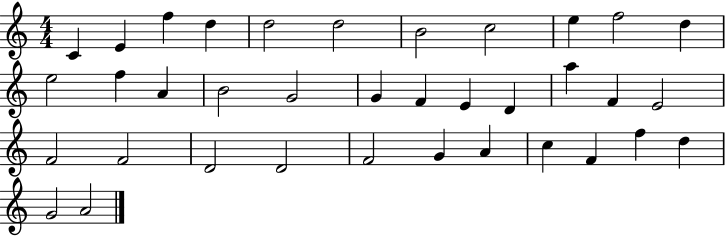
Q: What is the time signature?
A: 4/4